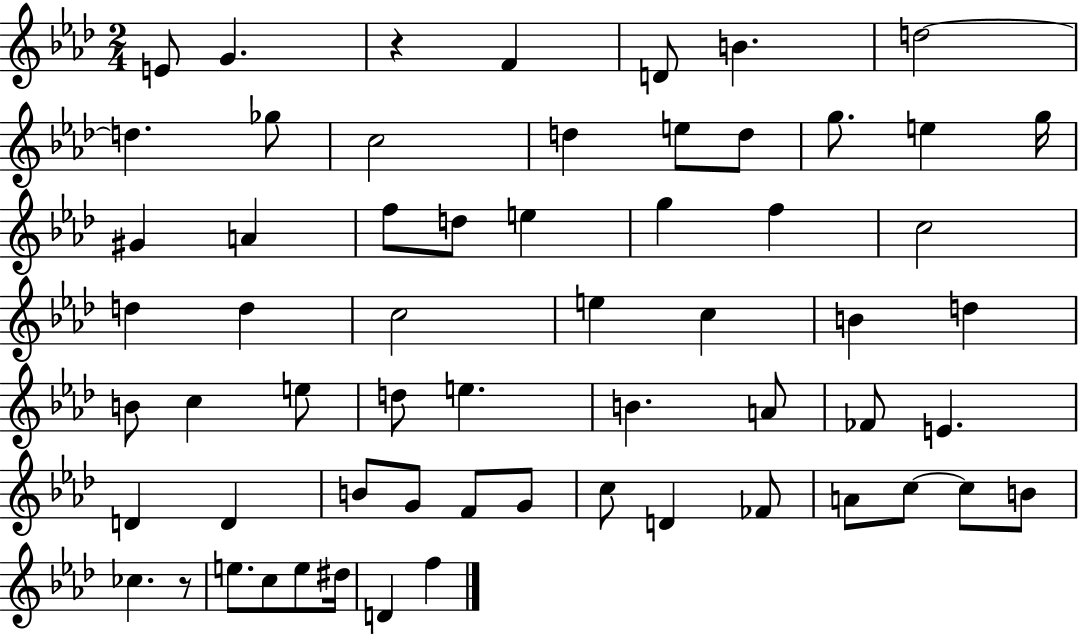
X:1
T:
M:2/4
L:1/8
K:Ab
=E G3 | z2 F2 | =D =B3 | =d4- |
=d3 _g | c4 | =d2 =e =d | g3/2 =e2 g/2 |
^G2 =A2 | f =d =e2 | g2 f2 | c4 |
=d2 =d2 | c4 | =e2 c2 | =B2 =d2 |
=B c2 =e | =d =e3 | =B3 =A | _F =E3 |
=D2 =D2 | =B G F G | c =D2 _F | =A c- c =B |
_c3 z | =e3/2 c =e ^d/2 | =D2 f2 |]